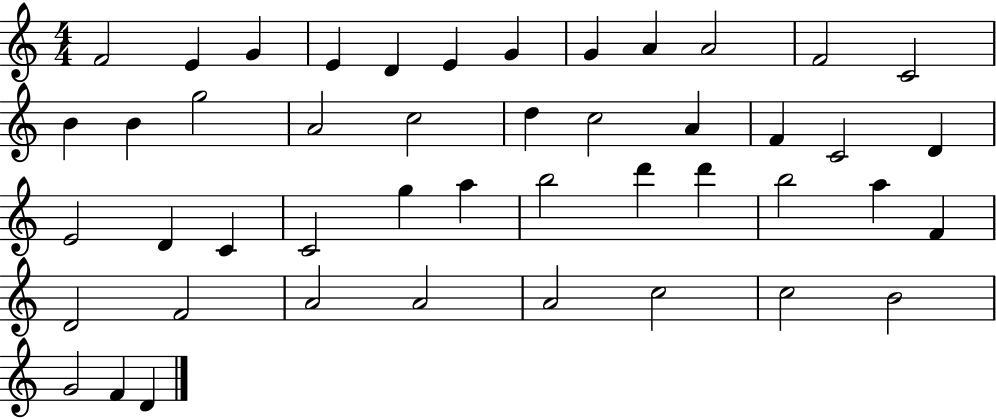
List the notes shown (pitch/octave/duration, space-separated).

F4/h E4/q G4/q E4/q D4/q E4/q G4/q G4/q A4/q A4/h F4/h C4/h B4/q B4/q G5/h A4/h C5/h D5/q C5/h A4/q F4/q C4/h D4/q E4/h D4/q C4/q C4/h G5/q A5/q B5/h D6/q D6/q B5/h A5/q F4/q D4/h F4/h A4/h A4/h A4/h C5/h C5/h B4/h G4/h F4/q D4/q